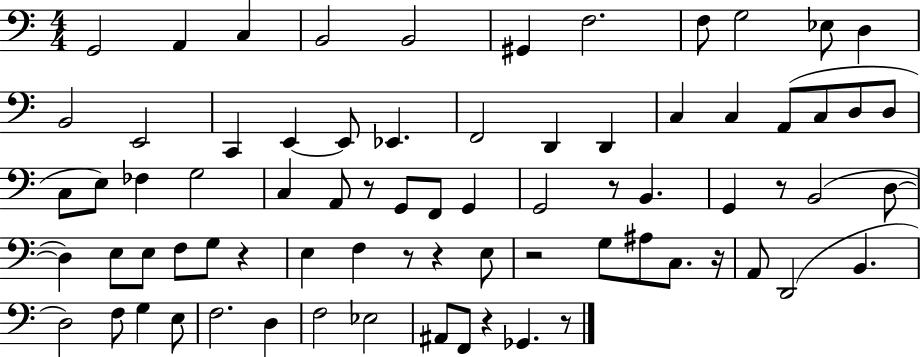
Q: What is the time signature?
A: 4/4